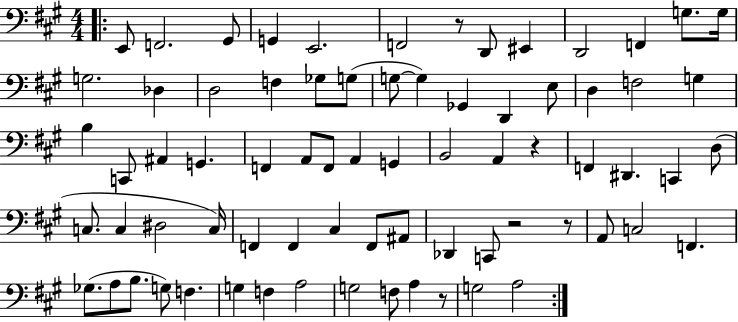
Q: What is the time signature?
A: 4/4